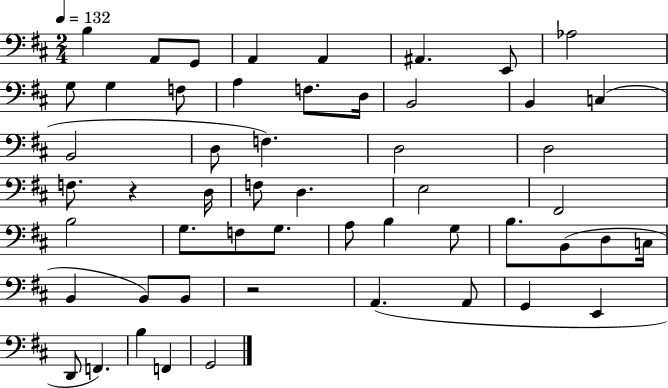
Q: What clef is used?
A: bass